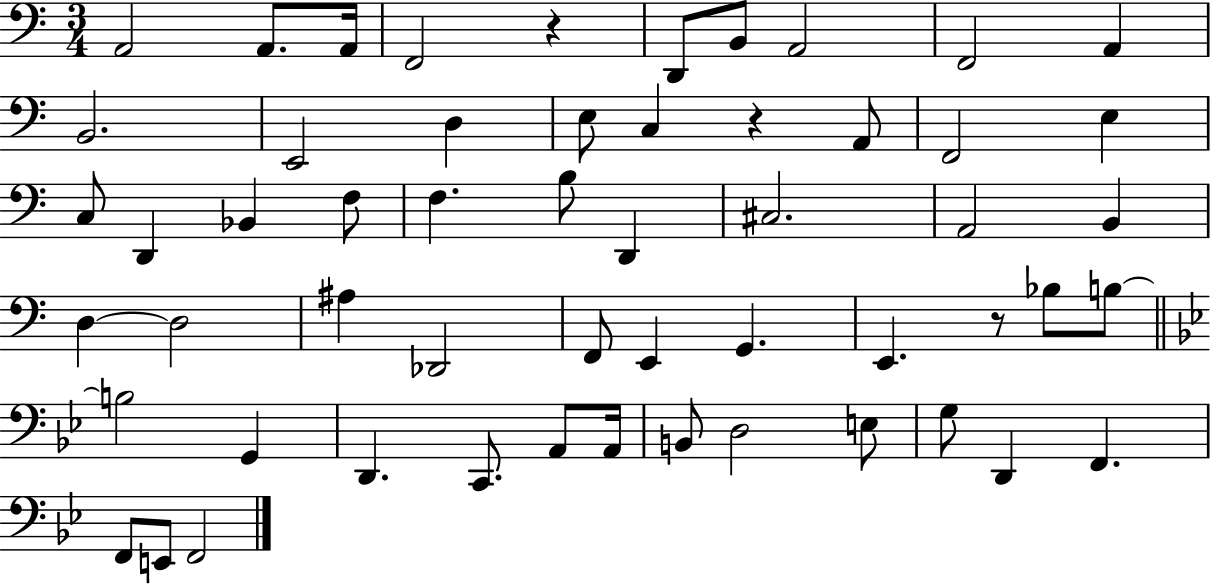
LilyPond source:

{
  \clef bass
  \numericTimeSignature
  \time 3/4
  \key c \major
  a,2 a,8. a,16 | f,2 r4 | d,8 b,8 a,2 | f,2 a,4 | \break b,2. | e,2 d4 | e8 c4 r4 a,8 | f,2 e4 | \break c8 d,4 bes,4 f8 | f4. b8 d,4 | cis2. | a,2 b,4 | \break d4~ d2 | ais4 des,2 | f,8 e,4 g,4. | e,4. r8 bes8 b8~ | \break \bar "||" \break \key g \minor b2 g,4 | d,4. c,8. a,8 a,16 | b,8 d2 e8 | g8 d,4 f,4. | \break f,8 e,8 f,2 | \bar "|."
}